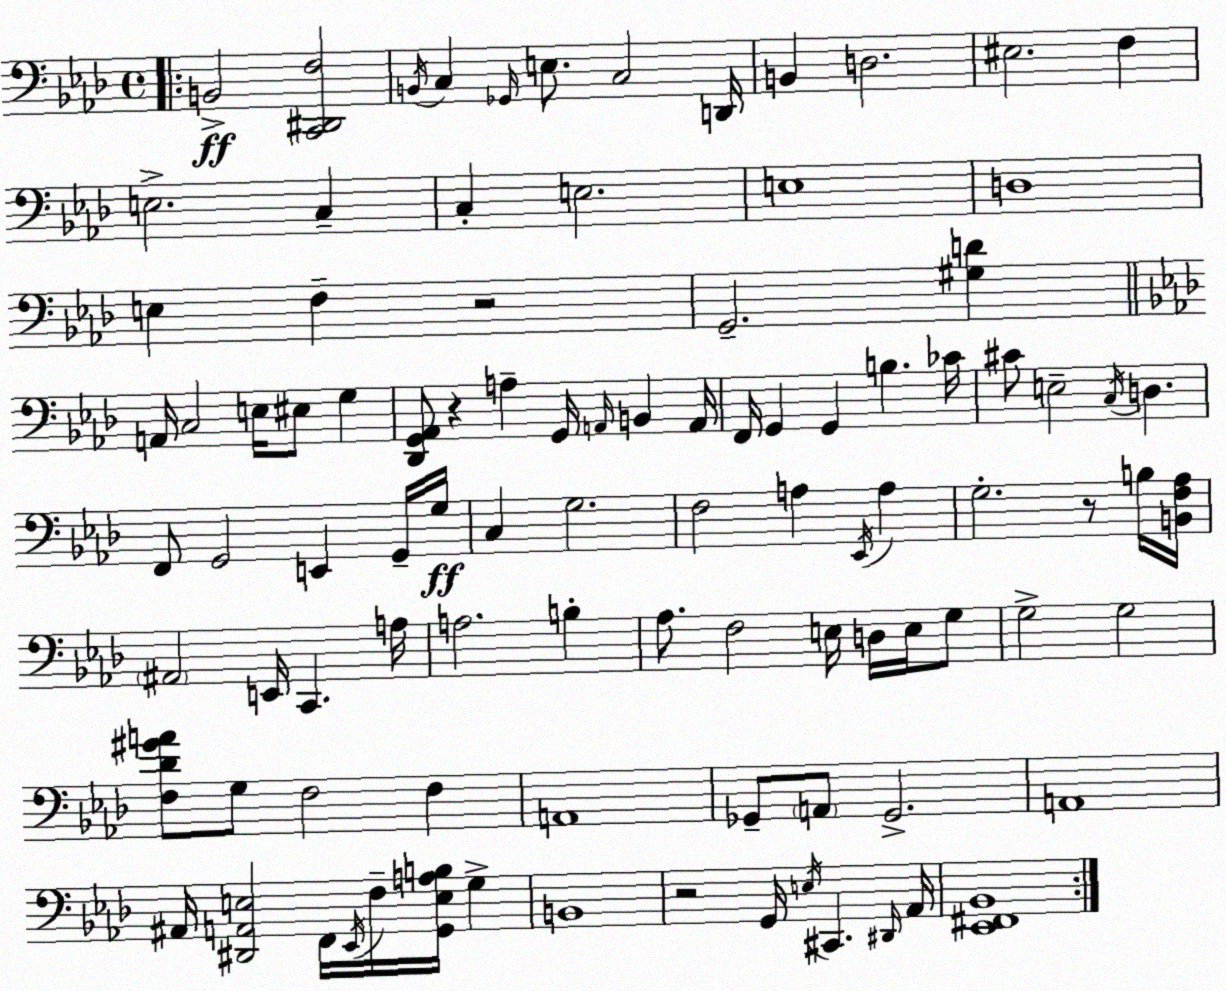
X:1
T:
M:C
L:1/8
K:Fm clef=bass
|: !ff!!accent!=B,,4 [C,,^D,,F,]4 | {/=B,,/2} C,2 {_G,,/2} =E,3/2 C,4 =D,,/2 | =B,,2 =D,6 | ^E,6 F,2 |
!accent!=E,6 !tenuto!C,2 | .C,2 =E,6 | =E,8 | =D,8 |
=E,2 !tenuto!F,2 z4 | !tenuto!G,,6 [^G,=D]2 ||
K:Ab clef=bass
=A,,/2 C,4 =E,/2 ^E, G,2 | [D,,G,,A,,] z2 !tenuto!=A,2 G,,/2 {=A,,/2} =B,,2 =A,,/2 | F,,/2 G,,2 G,,2 =B,3 _C/2 | ^C !tenuto!=E,4 {/=C,/2} =D,3 |
F,, G,,4 =E,,2 !tenuto!G,,/2 !ff!G,/2 | C,2 G,6 | F,4 =A,2 {/E,,/2} =A,2 | .G,6 z =B,/2 [=B,,F,A,]/2 |
^A,,4 =E,,/2 C,,3 =A,/2 | =A,6 .=B,2 | A,3/2 F,4 =E,/2 =D,/2 =E,/2 G, | !accent!G,4 G,4 |
[F,D^G=A] =G, F,4 F,2 | =A,,8 | !tenuto!_G,, =A,, !accent!_G,,6 | =A,,8 |
^A,,/2 [^D,,=A,,=E,]4 F,,/2 {/_E,,/2} !tenuto!F,/2 [G,,=E,=A,=B,]/2 !accent!G,2 | =B,,8 | z4 G,,/2 {/=E,/2} ^C,,3 {^D,,/2} A,,/2 | [E,,^F,,B,,]8 :|